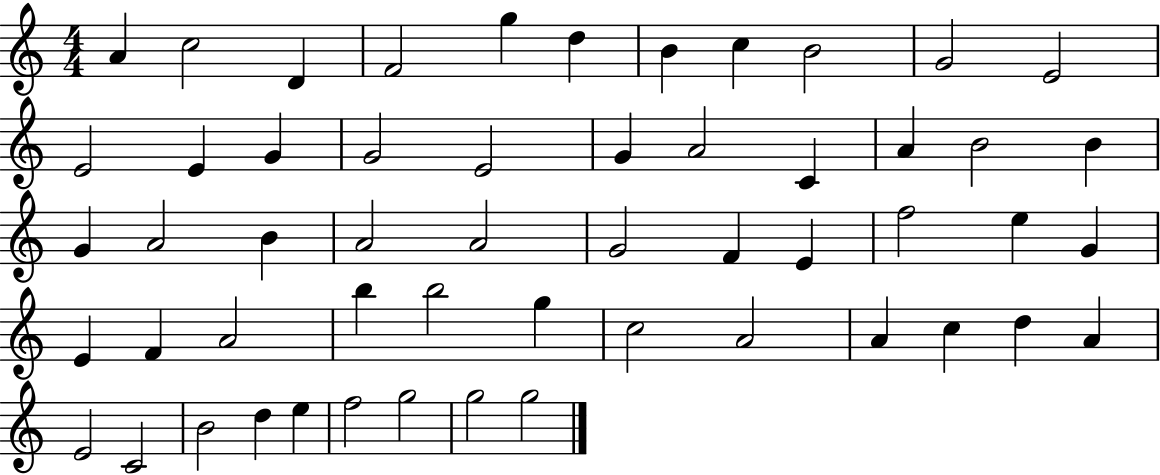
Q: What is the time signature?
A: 4/4